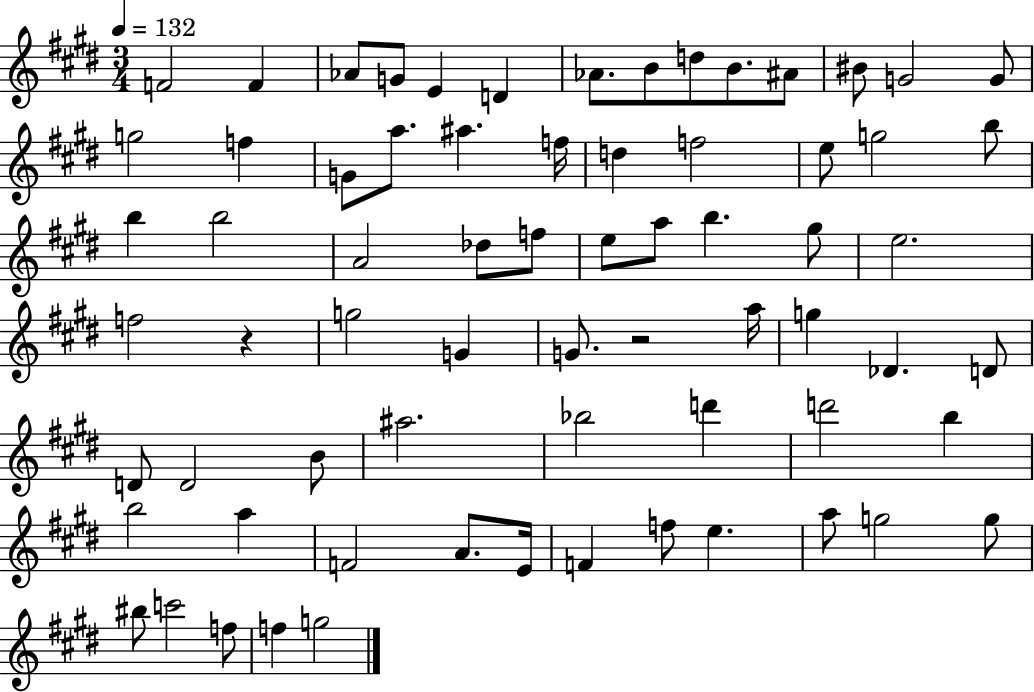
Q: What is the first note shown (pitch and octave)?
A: F4